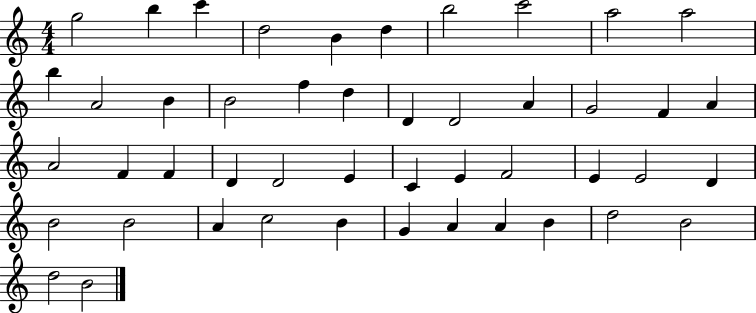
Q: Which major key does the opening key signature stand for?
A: C major